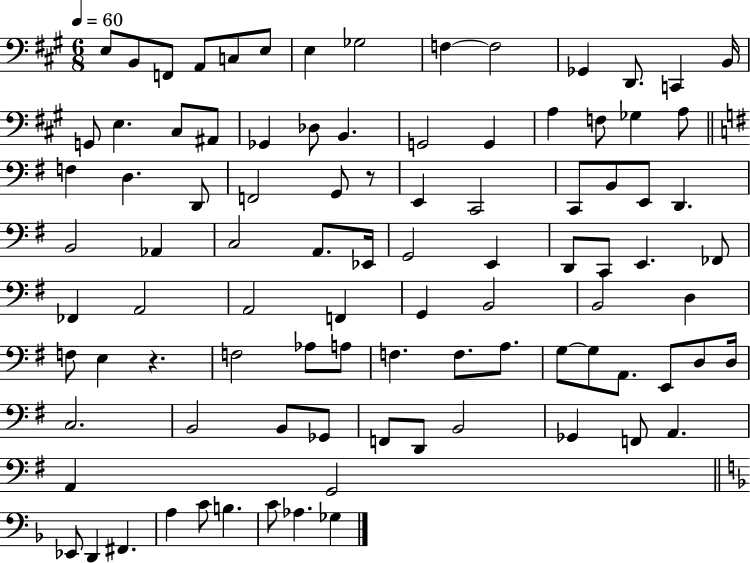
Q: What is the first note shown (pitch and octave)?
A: E3